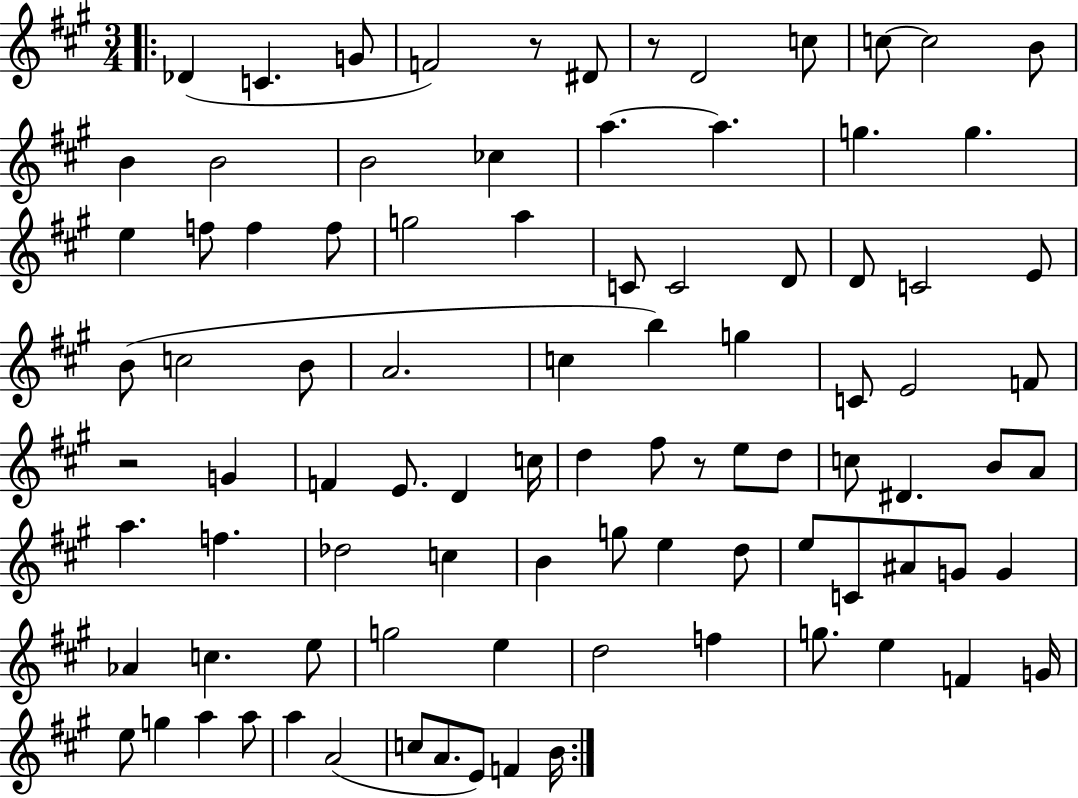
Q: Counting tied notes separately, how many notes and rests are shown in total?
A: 92